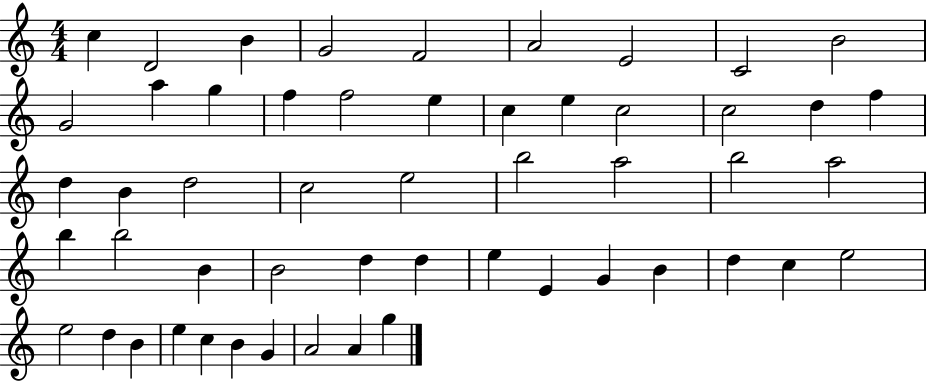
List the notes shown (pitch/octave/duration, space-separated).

C5/q D4/h B4/q G4/h F4/h A4/h E4/h C4/h B4/h G4/h A5/q G5/q F5/q F5/h E5/q C5/q E5/q C5/h C5/h D5/q F5/q D5/q B4/q D5/h C5/h E5/h B5/h A5/h B5/h A5/h B5/q B5/h B4/q B4/h D5/q D5/q E5/q E4/q G4/q B4/q D5/q C5/q E5/h E5/h D5/q B4/q E5/q C5/q B4/q G4/q A4/h A4/q G5/q